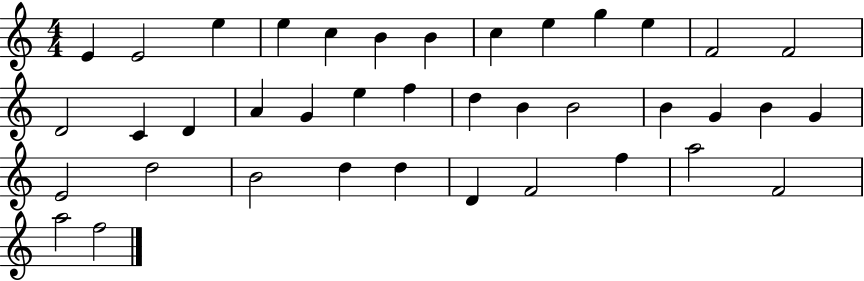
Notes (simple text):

E4/q E4/h E5/q E5/q C5/q B4/q B4/q C5/q E5/q G5/q E5/q F4/h F4/h D4/h C4/q D4/q A4/q G4/q E5/q F5/q D5/q B4/q B4/h B4/q G4/q B4/q G4/q E4/h D5/h B4/h D5/q D5/q D4/q F4/h F5/q A5/h F4/h A5/h F5/h